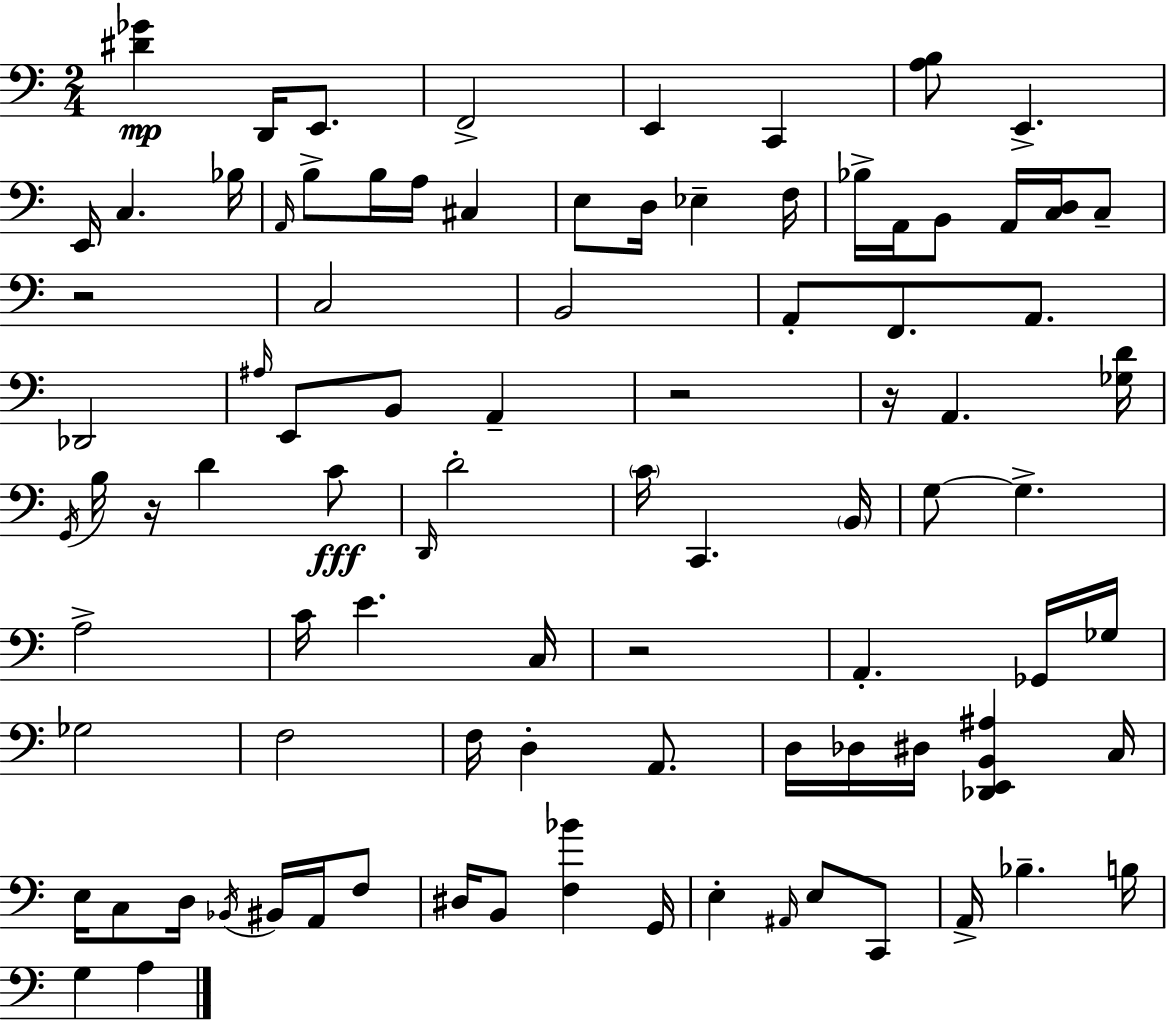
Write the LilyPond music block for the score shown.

{
  \clef bass
  \numericTimeSignature
  \time 2/4
  \key a \minor
  <dis' ges'>4\mp d,16 e,8. | f,2-> | e,4 c,4 | <a b>8 e,4.-> | \break e,16 c4. bes16 | \grace { a,16 } b8-> b16 a16 cis4 | e8 d16 ees4-- f16 | bes16-> a,16 b,8 a,16 <c d>16 c8-- | \break r2 | c2 | b,2 | a,8-. f,8. a,8. | \break des,2 | \grace { ais16 } e,8 b,8 a,4-- | r2 | r16 a,4. <ges d'>16 | \break \acciaccatura { g,16 } b16 r16 d'4 c'8\fff | \grace { d,16 } d'2-. | \parenthesize c'16 c,4. \parenthesize b,16 | g8~ g4.-> | \break a2-> | c'16 e'4. c16 | r2 | a,4.-. ges,16 ges16 | \break ges2 | f2 | f16 d4-. a,8. | d16 des16 dis16 <des, e, b, ais>4 c16 | \break e16 c8 d16 \acciaccatura { bes,16 } bis,16 a,16 f8 | dis16 b,8 <f bes'>4 g,16 | e4-. \grace { ais,16 } e8 c,8 | a,16-> bes4.-- b16 | \break g4 a4 | \bar "|."
}